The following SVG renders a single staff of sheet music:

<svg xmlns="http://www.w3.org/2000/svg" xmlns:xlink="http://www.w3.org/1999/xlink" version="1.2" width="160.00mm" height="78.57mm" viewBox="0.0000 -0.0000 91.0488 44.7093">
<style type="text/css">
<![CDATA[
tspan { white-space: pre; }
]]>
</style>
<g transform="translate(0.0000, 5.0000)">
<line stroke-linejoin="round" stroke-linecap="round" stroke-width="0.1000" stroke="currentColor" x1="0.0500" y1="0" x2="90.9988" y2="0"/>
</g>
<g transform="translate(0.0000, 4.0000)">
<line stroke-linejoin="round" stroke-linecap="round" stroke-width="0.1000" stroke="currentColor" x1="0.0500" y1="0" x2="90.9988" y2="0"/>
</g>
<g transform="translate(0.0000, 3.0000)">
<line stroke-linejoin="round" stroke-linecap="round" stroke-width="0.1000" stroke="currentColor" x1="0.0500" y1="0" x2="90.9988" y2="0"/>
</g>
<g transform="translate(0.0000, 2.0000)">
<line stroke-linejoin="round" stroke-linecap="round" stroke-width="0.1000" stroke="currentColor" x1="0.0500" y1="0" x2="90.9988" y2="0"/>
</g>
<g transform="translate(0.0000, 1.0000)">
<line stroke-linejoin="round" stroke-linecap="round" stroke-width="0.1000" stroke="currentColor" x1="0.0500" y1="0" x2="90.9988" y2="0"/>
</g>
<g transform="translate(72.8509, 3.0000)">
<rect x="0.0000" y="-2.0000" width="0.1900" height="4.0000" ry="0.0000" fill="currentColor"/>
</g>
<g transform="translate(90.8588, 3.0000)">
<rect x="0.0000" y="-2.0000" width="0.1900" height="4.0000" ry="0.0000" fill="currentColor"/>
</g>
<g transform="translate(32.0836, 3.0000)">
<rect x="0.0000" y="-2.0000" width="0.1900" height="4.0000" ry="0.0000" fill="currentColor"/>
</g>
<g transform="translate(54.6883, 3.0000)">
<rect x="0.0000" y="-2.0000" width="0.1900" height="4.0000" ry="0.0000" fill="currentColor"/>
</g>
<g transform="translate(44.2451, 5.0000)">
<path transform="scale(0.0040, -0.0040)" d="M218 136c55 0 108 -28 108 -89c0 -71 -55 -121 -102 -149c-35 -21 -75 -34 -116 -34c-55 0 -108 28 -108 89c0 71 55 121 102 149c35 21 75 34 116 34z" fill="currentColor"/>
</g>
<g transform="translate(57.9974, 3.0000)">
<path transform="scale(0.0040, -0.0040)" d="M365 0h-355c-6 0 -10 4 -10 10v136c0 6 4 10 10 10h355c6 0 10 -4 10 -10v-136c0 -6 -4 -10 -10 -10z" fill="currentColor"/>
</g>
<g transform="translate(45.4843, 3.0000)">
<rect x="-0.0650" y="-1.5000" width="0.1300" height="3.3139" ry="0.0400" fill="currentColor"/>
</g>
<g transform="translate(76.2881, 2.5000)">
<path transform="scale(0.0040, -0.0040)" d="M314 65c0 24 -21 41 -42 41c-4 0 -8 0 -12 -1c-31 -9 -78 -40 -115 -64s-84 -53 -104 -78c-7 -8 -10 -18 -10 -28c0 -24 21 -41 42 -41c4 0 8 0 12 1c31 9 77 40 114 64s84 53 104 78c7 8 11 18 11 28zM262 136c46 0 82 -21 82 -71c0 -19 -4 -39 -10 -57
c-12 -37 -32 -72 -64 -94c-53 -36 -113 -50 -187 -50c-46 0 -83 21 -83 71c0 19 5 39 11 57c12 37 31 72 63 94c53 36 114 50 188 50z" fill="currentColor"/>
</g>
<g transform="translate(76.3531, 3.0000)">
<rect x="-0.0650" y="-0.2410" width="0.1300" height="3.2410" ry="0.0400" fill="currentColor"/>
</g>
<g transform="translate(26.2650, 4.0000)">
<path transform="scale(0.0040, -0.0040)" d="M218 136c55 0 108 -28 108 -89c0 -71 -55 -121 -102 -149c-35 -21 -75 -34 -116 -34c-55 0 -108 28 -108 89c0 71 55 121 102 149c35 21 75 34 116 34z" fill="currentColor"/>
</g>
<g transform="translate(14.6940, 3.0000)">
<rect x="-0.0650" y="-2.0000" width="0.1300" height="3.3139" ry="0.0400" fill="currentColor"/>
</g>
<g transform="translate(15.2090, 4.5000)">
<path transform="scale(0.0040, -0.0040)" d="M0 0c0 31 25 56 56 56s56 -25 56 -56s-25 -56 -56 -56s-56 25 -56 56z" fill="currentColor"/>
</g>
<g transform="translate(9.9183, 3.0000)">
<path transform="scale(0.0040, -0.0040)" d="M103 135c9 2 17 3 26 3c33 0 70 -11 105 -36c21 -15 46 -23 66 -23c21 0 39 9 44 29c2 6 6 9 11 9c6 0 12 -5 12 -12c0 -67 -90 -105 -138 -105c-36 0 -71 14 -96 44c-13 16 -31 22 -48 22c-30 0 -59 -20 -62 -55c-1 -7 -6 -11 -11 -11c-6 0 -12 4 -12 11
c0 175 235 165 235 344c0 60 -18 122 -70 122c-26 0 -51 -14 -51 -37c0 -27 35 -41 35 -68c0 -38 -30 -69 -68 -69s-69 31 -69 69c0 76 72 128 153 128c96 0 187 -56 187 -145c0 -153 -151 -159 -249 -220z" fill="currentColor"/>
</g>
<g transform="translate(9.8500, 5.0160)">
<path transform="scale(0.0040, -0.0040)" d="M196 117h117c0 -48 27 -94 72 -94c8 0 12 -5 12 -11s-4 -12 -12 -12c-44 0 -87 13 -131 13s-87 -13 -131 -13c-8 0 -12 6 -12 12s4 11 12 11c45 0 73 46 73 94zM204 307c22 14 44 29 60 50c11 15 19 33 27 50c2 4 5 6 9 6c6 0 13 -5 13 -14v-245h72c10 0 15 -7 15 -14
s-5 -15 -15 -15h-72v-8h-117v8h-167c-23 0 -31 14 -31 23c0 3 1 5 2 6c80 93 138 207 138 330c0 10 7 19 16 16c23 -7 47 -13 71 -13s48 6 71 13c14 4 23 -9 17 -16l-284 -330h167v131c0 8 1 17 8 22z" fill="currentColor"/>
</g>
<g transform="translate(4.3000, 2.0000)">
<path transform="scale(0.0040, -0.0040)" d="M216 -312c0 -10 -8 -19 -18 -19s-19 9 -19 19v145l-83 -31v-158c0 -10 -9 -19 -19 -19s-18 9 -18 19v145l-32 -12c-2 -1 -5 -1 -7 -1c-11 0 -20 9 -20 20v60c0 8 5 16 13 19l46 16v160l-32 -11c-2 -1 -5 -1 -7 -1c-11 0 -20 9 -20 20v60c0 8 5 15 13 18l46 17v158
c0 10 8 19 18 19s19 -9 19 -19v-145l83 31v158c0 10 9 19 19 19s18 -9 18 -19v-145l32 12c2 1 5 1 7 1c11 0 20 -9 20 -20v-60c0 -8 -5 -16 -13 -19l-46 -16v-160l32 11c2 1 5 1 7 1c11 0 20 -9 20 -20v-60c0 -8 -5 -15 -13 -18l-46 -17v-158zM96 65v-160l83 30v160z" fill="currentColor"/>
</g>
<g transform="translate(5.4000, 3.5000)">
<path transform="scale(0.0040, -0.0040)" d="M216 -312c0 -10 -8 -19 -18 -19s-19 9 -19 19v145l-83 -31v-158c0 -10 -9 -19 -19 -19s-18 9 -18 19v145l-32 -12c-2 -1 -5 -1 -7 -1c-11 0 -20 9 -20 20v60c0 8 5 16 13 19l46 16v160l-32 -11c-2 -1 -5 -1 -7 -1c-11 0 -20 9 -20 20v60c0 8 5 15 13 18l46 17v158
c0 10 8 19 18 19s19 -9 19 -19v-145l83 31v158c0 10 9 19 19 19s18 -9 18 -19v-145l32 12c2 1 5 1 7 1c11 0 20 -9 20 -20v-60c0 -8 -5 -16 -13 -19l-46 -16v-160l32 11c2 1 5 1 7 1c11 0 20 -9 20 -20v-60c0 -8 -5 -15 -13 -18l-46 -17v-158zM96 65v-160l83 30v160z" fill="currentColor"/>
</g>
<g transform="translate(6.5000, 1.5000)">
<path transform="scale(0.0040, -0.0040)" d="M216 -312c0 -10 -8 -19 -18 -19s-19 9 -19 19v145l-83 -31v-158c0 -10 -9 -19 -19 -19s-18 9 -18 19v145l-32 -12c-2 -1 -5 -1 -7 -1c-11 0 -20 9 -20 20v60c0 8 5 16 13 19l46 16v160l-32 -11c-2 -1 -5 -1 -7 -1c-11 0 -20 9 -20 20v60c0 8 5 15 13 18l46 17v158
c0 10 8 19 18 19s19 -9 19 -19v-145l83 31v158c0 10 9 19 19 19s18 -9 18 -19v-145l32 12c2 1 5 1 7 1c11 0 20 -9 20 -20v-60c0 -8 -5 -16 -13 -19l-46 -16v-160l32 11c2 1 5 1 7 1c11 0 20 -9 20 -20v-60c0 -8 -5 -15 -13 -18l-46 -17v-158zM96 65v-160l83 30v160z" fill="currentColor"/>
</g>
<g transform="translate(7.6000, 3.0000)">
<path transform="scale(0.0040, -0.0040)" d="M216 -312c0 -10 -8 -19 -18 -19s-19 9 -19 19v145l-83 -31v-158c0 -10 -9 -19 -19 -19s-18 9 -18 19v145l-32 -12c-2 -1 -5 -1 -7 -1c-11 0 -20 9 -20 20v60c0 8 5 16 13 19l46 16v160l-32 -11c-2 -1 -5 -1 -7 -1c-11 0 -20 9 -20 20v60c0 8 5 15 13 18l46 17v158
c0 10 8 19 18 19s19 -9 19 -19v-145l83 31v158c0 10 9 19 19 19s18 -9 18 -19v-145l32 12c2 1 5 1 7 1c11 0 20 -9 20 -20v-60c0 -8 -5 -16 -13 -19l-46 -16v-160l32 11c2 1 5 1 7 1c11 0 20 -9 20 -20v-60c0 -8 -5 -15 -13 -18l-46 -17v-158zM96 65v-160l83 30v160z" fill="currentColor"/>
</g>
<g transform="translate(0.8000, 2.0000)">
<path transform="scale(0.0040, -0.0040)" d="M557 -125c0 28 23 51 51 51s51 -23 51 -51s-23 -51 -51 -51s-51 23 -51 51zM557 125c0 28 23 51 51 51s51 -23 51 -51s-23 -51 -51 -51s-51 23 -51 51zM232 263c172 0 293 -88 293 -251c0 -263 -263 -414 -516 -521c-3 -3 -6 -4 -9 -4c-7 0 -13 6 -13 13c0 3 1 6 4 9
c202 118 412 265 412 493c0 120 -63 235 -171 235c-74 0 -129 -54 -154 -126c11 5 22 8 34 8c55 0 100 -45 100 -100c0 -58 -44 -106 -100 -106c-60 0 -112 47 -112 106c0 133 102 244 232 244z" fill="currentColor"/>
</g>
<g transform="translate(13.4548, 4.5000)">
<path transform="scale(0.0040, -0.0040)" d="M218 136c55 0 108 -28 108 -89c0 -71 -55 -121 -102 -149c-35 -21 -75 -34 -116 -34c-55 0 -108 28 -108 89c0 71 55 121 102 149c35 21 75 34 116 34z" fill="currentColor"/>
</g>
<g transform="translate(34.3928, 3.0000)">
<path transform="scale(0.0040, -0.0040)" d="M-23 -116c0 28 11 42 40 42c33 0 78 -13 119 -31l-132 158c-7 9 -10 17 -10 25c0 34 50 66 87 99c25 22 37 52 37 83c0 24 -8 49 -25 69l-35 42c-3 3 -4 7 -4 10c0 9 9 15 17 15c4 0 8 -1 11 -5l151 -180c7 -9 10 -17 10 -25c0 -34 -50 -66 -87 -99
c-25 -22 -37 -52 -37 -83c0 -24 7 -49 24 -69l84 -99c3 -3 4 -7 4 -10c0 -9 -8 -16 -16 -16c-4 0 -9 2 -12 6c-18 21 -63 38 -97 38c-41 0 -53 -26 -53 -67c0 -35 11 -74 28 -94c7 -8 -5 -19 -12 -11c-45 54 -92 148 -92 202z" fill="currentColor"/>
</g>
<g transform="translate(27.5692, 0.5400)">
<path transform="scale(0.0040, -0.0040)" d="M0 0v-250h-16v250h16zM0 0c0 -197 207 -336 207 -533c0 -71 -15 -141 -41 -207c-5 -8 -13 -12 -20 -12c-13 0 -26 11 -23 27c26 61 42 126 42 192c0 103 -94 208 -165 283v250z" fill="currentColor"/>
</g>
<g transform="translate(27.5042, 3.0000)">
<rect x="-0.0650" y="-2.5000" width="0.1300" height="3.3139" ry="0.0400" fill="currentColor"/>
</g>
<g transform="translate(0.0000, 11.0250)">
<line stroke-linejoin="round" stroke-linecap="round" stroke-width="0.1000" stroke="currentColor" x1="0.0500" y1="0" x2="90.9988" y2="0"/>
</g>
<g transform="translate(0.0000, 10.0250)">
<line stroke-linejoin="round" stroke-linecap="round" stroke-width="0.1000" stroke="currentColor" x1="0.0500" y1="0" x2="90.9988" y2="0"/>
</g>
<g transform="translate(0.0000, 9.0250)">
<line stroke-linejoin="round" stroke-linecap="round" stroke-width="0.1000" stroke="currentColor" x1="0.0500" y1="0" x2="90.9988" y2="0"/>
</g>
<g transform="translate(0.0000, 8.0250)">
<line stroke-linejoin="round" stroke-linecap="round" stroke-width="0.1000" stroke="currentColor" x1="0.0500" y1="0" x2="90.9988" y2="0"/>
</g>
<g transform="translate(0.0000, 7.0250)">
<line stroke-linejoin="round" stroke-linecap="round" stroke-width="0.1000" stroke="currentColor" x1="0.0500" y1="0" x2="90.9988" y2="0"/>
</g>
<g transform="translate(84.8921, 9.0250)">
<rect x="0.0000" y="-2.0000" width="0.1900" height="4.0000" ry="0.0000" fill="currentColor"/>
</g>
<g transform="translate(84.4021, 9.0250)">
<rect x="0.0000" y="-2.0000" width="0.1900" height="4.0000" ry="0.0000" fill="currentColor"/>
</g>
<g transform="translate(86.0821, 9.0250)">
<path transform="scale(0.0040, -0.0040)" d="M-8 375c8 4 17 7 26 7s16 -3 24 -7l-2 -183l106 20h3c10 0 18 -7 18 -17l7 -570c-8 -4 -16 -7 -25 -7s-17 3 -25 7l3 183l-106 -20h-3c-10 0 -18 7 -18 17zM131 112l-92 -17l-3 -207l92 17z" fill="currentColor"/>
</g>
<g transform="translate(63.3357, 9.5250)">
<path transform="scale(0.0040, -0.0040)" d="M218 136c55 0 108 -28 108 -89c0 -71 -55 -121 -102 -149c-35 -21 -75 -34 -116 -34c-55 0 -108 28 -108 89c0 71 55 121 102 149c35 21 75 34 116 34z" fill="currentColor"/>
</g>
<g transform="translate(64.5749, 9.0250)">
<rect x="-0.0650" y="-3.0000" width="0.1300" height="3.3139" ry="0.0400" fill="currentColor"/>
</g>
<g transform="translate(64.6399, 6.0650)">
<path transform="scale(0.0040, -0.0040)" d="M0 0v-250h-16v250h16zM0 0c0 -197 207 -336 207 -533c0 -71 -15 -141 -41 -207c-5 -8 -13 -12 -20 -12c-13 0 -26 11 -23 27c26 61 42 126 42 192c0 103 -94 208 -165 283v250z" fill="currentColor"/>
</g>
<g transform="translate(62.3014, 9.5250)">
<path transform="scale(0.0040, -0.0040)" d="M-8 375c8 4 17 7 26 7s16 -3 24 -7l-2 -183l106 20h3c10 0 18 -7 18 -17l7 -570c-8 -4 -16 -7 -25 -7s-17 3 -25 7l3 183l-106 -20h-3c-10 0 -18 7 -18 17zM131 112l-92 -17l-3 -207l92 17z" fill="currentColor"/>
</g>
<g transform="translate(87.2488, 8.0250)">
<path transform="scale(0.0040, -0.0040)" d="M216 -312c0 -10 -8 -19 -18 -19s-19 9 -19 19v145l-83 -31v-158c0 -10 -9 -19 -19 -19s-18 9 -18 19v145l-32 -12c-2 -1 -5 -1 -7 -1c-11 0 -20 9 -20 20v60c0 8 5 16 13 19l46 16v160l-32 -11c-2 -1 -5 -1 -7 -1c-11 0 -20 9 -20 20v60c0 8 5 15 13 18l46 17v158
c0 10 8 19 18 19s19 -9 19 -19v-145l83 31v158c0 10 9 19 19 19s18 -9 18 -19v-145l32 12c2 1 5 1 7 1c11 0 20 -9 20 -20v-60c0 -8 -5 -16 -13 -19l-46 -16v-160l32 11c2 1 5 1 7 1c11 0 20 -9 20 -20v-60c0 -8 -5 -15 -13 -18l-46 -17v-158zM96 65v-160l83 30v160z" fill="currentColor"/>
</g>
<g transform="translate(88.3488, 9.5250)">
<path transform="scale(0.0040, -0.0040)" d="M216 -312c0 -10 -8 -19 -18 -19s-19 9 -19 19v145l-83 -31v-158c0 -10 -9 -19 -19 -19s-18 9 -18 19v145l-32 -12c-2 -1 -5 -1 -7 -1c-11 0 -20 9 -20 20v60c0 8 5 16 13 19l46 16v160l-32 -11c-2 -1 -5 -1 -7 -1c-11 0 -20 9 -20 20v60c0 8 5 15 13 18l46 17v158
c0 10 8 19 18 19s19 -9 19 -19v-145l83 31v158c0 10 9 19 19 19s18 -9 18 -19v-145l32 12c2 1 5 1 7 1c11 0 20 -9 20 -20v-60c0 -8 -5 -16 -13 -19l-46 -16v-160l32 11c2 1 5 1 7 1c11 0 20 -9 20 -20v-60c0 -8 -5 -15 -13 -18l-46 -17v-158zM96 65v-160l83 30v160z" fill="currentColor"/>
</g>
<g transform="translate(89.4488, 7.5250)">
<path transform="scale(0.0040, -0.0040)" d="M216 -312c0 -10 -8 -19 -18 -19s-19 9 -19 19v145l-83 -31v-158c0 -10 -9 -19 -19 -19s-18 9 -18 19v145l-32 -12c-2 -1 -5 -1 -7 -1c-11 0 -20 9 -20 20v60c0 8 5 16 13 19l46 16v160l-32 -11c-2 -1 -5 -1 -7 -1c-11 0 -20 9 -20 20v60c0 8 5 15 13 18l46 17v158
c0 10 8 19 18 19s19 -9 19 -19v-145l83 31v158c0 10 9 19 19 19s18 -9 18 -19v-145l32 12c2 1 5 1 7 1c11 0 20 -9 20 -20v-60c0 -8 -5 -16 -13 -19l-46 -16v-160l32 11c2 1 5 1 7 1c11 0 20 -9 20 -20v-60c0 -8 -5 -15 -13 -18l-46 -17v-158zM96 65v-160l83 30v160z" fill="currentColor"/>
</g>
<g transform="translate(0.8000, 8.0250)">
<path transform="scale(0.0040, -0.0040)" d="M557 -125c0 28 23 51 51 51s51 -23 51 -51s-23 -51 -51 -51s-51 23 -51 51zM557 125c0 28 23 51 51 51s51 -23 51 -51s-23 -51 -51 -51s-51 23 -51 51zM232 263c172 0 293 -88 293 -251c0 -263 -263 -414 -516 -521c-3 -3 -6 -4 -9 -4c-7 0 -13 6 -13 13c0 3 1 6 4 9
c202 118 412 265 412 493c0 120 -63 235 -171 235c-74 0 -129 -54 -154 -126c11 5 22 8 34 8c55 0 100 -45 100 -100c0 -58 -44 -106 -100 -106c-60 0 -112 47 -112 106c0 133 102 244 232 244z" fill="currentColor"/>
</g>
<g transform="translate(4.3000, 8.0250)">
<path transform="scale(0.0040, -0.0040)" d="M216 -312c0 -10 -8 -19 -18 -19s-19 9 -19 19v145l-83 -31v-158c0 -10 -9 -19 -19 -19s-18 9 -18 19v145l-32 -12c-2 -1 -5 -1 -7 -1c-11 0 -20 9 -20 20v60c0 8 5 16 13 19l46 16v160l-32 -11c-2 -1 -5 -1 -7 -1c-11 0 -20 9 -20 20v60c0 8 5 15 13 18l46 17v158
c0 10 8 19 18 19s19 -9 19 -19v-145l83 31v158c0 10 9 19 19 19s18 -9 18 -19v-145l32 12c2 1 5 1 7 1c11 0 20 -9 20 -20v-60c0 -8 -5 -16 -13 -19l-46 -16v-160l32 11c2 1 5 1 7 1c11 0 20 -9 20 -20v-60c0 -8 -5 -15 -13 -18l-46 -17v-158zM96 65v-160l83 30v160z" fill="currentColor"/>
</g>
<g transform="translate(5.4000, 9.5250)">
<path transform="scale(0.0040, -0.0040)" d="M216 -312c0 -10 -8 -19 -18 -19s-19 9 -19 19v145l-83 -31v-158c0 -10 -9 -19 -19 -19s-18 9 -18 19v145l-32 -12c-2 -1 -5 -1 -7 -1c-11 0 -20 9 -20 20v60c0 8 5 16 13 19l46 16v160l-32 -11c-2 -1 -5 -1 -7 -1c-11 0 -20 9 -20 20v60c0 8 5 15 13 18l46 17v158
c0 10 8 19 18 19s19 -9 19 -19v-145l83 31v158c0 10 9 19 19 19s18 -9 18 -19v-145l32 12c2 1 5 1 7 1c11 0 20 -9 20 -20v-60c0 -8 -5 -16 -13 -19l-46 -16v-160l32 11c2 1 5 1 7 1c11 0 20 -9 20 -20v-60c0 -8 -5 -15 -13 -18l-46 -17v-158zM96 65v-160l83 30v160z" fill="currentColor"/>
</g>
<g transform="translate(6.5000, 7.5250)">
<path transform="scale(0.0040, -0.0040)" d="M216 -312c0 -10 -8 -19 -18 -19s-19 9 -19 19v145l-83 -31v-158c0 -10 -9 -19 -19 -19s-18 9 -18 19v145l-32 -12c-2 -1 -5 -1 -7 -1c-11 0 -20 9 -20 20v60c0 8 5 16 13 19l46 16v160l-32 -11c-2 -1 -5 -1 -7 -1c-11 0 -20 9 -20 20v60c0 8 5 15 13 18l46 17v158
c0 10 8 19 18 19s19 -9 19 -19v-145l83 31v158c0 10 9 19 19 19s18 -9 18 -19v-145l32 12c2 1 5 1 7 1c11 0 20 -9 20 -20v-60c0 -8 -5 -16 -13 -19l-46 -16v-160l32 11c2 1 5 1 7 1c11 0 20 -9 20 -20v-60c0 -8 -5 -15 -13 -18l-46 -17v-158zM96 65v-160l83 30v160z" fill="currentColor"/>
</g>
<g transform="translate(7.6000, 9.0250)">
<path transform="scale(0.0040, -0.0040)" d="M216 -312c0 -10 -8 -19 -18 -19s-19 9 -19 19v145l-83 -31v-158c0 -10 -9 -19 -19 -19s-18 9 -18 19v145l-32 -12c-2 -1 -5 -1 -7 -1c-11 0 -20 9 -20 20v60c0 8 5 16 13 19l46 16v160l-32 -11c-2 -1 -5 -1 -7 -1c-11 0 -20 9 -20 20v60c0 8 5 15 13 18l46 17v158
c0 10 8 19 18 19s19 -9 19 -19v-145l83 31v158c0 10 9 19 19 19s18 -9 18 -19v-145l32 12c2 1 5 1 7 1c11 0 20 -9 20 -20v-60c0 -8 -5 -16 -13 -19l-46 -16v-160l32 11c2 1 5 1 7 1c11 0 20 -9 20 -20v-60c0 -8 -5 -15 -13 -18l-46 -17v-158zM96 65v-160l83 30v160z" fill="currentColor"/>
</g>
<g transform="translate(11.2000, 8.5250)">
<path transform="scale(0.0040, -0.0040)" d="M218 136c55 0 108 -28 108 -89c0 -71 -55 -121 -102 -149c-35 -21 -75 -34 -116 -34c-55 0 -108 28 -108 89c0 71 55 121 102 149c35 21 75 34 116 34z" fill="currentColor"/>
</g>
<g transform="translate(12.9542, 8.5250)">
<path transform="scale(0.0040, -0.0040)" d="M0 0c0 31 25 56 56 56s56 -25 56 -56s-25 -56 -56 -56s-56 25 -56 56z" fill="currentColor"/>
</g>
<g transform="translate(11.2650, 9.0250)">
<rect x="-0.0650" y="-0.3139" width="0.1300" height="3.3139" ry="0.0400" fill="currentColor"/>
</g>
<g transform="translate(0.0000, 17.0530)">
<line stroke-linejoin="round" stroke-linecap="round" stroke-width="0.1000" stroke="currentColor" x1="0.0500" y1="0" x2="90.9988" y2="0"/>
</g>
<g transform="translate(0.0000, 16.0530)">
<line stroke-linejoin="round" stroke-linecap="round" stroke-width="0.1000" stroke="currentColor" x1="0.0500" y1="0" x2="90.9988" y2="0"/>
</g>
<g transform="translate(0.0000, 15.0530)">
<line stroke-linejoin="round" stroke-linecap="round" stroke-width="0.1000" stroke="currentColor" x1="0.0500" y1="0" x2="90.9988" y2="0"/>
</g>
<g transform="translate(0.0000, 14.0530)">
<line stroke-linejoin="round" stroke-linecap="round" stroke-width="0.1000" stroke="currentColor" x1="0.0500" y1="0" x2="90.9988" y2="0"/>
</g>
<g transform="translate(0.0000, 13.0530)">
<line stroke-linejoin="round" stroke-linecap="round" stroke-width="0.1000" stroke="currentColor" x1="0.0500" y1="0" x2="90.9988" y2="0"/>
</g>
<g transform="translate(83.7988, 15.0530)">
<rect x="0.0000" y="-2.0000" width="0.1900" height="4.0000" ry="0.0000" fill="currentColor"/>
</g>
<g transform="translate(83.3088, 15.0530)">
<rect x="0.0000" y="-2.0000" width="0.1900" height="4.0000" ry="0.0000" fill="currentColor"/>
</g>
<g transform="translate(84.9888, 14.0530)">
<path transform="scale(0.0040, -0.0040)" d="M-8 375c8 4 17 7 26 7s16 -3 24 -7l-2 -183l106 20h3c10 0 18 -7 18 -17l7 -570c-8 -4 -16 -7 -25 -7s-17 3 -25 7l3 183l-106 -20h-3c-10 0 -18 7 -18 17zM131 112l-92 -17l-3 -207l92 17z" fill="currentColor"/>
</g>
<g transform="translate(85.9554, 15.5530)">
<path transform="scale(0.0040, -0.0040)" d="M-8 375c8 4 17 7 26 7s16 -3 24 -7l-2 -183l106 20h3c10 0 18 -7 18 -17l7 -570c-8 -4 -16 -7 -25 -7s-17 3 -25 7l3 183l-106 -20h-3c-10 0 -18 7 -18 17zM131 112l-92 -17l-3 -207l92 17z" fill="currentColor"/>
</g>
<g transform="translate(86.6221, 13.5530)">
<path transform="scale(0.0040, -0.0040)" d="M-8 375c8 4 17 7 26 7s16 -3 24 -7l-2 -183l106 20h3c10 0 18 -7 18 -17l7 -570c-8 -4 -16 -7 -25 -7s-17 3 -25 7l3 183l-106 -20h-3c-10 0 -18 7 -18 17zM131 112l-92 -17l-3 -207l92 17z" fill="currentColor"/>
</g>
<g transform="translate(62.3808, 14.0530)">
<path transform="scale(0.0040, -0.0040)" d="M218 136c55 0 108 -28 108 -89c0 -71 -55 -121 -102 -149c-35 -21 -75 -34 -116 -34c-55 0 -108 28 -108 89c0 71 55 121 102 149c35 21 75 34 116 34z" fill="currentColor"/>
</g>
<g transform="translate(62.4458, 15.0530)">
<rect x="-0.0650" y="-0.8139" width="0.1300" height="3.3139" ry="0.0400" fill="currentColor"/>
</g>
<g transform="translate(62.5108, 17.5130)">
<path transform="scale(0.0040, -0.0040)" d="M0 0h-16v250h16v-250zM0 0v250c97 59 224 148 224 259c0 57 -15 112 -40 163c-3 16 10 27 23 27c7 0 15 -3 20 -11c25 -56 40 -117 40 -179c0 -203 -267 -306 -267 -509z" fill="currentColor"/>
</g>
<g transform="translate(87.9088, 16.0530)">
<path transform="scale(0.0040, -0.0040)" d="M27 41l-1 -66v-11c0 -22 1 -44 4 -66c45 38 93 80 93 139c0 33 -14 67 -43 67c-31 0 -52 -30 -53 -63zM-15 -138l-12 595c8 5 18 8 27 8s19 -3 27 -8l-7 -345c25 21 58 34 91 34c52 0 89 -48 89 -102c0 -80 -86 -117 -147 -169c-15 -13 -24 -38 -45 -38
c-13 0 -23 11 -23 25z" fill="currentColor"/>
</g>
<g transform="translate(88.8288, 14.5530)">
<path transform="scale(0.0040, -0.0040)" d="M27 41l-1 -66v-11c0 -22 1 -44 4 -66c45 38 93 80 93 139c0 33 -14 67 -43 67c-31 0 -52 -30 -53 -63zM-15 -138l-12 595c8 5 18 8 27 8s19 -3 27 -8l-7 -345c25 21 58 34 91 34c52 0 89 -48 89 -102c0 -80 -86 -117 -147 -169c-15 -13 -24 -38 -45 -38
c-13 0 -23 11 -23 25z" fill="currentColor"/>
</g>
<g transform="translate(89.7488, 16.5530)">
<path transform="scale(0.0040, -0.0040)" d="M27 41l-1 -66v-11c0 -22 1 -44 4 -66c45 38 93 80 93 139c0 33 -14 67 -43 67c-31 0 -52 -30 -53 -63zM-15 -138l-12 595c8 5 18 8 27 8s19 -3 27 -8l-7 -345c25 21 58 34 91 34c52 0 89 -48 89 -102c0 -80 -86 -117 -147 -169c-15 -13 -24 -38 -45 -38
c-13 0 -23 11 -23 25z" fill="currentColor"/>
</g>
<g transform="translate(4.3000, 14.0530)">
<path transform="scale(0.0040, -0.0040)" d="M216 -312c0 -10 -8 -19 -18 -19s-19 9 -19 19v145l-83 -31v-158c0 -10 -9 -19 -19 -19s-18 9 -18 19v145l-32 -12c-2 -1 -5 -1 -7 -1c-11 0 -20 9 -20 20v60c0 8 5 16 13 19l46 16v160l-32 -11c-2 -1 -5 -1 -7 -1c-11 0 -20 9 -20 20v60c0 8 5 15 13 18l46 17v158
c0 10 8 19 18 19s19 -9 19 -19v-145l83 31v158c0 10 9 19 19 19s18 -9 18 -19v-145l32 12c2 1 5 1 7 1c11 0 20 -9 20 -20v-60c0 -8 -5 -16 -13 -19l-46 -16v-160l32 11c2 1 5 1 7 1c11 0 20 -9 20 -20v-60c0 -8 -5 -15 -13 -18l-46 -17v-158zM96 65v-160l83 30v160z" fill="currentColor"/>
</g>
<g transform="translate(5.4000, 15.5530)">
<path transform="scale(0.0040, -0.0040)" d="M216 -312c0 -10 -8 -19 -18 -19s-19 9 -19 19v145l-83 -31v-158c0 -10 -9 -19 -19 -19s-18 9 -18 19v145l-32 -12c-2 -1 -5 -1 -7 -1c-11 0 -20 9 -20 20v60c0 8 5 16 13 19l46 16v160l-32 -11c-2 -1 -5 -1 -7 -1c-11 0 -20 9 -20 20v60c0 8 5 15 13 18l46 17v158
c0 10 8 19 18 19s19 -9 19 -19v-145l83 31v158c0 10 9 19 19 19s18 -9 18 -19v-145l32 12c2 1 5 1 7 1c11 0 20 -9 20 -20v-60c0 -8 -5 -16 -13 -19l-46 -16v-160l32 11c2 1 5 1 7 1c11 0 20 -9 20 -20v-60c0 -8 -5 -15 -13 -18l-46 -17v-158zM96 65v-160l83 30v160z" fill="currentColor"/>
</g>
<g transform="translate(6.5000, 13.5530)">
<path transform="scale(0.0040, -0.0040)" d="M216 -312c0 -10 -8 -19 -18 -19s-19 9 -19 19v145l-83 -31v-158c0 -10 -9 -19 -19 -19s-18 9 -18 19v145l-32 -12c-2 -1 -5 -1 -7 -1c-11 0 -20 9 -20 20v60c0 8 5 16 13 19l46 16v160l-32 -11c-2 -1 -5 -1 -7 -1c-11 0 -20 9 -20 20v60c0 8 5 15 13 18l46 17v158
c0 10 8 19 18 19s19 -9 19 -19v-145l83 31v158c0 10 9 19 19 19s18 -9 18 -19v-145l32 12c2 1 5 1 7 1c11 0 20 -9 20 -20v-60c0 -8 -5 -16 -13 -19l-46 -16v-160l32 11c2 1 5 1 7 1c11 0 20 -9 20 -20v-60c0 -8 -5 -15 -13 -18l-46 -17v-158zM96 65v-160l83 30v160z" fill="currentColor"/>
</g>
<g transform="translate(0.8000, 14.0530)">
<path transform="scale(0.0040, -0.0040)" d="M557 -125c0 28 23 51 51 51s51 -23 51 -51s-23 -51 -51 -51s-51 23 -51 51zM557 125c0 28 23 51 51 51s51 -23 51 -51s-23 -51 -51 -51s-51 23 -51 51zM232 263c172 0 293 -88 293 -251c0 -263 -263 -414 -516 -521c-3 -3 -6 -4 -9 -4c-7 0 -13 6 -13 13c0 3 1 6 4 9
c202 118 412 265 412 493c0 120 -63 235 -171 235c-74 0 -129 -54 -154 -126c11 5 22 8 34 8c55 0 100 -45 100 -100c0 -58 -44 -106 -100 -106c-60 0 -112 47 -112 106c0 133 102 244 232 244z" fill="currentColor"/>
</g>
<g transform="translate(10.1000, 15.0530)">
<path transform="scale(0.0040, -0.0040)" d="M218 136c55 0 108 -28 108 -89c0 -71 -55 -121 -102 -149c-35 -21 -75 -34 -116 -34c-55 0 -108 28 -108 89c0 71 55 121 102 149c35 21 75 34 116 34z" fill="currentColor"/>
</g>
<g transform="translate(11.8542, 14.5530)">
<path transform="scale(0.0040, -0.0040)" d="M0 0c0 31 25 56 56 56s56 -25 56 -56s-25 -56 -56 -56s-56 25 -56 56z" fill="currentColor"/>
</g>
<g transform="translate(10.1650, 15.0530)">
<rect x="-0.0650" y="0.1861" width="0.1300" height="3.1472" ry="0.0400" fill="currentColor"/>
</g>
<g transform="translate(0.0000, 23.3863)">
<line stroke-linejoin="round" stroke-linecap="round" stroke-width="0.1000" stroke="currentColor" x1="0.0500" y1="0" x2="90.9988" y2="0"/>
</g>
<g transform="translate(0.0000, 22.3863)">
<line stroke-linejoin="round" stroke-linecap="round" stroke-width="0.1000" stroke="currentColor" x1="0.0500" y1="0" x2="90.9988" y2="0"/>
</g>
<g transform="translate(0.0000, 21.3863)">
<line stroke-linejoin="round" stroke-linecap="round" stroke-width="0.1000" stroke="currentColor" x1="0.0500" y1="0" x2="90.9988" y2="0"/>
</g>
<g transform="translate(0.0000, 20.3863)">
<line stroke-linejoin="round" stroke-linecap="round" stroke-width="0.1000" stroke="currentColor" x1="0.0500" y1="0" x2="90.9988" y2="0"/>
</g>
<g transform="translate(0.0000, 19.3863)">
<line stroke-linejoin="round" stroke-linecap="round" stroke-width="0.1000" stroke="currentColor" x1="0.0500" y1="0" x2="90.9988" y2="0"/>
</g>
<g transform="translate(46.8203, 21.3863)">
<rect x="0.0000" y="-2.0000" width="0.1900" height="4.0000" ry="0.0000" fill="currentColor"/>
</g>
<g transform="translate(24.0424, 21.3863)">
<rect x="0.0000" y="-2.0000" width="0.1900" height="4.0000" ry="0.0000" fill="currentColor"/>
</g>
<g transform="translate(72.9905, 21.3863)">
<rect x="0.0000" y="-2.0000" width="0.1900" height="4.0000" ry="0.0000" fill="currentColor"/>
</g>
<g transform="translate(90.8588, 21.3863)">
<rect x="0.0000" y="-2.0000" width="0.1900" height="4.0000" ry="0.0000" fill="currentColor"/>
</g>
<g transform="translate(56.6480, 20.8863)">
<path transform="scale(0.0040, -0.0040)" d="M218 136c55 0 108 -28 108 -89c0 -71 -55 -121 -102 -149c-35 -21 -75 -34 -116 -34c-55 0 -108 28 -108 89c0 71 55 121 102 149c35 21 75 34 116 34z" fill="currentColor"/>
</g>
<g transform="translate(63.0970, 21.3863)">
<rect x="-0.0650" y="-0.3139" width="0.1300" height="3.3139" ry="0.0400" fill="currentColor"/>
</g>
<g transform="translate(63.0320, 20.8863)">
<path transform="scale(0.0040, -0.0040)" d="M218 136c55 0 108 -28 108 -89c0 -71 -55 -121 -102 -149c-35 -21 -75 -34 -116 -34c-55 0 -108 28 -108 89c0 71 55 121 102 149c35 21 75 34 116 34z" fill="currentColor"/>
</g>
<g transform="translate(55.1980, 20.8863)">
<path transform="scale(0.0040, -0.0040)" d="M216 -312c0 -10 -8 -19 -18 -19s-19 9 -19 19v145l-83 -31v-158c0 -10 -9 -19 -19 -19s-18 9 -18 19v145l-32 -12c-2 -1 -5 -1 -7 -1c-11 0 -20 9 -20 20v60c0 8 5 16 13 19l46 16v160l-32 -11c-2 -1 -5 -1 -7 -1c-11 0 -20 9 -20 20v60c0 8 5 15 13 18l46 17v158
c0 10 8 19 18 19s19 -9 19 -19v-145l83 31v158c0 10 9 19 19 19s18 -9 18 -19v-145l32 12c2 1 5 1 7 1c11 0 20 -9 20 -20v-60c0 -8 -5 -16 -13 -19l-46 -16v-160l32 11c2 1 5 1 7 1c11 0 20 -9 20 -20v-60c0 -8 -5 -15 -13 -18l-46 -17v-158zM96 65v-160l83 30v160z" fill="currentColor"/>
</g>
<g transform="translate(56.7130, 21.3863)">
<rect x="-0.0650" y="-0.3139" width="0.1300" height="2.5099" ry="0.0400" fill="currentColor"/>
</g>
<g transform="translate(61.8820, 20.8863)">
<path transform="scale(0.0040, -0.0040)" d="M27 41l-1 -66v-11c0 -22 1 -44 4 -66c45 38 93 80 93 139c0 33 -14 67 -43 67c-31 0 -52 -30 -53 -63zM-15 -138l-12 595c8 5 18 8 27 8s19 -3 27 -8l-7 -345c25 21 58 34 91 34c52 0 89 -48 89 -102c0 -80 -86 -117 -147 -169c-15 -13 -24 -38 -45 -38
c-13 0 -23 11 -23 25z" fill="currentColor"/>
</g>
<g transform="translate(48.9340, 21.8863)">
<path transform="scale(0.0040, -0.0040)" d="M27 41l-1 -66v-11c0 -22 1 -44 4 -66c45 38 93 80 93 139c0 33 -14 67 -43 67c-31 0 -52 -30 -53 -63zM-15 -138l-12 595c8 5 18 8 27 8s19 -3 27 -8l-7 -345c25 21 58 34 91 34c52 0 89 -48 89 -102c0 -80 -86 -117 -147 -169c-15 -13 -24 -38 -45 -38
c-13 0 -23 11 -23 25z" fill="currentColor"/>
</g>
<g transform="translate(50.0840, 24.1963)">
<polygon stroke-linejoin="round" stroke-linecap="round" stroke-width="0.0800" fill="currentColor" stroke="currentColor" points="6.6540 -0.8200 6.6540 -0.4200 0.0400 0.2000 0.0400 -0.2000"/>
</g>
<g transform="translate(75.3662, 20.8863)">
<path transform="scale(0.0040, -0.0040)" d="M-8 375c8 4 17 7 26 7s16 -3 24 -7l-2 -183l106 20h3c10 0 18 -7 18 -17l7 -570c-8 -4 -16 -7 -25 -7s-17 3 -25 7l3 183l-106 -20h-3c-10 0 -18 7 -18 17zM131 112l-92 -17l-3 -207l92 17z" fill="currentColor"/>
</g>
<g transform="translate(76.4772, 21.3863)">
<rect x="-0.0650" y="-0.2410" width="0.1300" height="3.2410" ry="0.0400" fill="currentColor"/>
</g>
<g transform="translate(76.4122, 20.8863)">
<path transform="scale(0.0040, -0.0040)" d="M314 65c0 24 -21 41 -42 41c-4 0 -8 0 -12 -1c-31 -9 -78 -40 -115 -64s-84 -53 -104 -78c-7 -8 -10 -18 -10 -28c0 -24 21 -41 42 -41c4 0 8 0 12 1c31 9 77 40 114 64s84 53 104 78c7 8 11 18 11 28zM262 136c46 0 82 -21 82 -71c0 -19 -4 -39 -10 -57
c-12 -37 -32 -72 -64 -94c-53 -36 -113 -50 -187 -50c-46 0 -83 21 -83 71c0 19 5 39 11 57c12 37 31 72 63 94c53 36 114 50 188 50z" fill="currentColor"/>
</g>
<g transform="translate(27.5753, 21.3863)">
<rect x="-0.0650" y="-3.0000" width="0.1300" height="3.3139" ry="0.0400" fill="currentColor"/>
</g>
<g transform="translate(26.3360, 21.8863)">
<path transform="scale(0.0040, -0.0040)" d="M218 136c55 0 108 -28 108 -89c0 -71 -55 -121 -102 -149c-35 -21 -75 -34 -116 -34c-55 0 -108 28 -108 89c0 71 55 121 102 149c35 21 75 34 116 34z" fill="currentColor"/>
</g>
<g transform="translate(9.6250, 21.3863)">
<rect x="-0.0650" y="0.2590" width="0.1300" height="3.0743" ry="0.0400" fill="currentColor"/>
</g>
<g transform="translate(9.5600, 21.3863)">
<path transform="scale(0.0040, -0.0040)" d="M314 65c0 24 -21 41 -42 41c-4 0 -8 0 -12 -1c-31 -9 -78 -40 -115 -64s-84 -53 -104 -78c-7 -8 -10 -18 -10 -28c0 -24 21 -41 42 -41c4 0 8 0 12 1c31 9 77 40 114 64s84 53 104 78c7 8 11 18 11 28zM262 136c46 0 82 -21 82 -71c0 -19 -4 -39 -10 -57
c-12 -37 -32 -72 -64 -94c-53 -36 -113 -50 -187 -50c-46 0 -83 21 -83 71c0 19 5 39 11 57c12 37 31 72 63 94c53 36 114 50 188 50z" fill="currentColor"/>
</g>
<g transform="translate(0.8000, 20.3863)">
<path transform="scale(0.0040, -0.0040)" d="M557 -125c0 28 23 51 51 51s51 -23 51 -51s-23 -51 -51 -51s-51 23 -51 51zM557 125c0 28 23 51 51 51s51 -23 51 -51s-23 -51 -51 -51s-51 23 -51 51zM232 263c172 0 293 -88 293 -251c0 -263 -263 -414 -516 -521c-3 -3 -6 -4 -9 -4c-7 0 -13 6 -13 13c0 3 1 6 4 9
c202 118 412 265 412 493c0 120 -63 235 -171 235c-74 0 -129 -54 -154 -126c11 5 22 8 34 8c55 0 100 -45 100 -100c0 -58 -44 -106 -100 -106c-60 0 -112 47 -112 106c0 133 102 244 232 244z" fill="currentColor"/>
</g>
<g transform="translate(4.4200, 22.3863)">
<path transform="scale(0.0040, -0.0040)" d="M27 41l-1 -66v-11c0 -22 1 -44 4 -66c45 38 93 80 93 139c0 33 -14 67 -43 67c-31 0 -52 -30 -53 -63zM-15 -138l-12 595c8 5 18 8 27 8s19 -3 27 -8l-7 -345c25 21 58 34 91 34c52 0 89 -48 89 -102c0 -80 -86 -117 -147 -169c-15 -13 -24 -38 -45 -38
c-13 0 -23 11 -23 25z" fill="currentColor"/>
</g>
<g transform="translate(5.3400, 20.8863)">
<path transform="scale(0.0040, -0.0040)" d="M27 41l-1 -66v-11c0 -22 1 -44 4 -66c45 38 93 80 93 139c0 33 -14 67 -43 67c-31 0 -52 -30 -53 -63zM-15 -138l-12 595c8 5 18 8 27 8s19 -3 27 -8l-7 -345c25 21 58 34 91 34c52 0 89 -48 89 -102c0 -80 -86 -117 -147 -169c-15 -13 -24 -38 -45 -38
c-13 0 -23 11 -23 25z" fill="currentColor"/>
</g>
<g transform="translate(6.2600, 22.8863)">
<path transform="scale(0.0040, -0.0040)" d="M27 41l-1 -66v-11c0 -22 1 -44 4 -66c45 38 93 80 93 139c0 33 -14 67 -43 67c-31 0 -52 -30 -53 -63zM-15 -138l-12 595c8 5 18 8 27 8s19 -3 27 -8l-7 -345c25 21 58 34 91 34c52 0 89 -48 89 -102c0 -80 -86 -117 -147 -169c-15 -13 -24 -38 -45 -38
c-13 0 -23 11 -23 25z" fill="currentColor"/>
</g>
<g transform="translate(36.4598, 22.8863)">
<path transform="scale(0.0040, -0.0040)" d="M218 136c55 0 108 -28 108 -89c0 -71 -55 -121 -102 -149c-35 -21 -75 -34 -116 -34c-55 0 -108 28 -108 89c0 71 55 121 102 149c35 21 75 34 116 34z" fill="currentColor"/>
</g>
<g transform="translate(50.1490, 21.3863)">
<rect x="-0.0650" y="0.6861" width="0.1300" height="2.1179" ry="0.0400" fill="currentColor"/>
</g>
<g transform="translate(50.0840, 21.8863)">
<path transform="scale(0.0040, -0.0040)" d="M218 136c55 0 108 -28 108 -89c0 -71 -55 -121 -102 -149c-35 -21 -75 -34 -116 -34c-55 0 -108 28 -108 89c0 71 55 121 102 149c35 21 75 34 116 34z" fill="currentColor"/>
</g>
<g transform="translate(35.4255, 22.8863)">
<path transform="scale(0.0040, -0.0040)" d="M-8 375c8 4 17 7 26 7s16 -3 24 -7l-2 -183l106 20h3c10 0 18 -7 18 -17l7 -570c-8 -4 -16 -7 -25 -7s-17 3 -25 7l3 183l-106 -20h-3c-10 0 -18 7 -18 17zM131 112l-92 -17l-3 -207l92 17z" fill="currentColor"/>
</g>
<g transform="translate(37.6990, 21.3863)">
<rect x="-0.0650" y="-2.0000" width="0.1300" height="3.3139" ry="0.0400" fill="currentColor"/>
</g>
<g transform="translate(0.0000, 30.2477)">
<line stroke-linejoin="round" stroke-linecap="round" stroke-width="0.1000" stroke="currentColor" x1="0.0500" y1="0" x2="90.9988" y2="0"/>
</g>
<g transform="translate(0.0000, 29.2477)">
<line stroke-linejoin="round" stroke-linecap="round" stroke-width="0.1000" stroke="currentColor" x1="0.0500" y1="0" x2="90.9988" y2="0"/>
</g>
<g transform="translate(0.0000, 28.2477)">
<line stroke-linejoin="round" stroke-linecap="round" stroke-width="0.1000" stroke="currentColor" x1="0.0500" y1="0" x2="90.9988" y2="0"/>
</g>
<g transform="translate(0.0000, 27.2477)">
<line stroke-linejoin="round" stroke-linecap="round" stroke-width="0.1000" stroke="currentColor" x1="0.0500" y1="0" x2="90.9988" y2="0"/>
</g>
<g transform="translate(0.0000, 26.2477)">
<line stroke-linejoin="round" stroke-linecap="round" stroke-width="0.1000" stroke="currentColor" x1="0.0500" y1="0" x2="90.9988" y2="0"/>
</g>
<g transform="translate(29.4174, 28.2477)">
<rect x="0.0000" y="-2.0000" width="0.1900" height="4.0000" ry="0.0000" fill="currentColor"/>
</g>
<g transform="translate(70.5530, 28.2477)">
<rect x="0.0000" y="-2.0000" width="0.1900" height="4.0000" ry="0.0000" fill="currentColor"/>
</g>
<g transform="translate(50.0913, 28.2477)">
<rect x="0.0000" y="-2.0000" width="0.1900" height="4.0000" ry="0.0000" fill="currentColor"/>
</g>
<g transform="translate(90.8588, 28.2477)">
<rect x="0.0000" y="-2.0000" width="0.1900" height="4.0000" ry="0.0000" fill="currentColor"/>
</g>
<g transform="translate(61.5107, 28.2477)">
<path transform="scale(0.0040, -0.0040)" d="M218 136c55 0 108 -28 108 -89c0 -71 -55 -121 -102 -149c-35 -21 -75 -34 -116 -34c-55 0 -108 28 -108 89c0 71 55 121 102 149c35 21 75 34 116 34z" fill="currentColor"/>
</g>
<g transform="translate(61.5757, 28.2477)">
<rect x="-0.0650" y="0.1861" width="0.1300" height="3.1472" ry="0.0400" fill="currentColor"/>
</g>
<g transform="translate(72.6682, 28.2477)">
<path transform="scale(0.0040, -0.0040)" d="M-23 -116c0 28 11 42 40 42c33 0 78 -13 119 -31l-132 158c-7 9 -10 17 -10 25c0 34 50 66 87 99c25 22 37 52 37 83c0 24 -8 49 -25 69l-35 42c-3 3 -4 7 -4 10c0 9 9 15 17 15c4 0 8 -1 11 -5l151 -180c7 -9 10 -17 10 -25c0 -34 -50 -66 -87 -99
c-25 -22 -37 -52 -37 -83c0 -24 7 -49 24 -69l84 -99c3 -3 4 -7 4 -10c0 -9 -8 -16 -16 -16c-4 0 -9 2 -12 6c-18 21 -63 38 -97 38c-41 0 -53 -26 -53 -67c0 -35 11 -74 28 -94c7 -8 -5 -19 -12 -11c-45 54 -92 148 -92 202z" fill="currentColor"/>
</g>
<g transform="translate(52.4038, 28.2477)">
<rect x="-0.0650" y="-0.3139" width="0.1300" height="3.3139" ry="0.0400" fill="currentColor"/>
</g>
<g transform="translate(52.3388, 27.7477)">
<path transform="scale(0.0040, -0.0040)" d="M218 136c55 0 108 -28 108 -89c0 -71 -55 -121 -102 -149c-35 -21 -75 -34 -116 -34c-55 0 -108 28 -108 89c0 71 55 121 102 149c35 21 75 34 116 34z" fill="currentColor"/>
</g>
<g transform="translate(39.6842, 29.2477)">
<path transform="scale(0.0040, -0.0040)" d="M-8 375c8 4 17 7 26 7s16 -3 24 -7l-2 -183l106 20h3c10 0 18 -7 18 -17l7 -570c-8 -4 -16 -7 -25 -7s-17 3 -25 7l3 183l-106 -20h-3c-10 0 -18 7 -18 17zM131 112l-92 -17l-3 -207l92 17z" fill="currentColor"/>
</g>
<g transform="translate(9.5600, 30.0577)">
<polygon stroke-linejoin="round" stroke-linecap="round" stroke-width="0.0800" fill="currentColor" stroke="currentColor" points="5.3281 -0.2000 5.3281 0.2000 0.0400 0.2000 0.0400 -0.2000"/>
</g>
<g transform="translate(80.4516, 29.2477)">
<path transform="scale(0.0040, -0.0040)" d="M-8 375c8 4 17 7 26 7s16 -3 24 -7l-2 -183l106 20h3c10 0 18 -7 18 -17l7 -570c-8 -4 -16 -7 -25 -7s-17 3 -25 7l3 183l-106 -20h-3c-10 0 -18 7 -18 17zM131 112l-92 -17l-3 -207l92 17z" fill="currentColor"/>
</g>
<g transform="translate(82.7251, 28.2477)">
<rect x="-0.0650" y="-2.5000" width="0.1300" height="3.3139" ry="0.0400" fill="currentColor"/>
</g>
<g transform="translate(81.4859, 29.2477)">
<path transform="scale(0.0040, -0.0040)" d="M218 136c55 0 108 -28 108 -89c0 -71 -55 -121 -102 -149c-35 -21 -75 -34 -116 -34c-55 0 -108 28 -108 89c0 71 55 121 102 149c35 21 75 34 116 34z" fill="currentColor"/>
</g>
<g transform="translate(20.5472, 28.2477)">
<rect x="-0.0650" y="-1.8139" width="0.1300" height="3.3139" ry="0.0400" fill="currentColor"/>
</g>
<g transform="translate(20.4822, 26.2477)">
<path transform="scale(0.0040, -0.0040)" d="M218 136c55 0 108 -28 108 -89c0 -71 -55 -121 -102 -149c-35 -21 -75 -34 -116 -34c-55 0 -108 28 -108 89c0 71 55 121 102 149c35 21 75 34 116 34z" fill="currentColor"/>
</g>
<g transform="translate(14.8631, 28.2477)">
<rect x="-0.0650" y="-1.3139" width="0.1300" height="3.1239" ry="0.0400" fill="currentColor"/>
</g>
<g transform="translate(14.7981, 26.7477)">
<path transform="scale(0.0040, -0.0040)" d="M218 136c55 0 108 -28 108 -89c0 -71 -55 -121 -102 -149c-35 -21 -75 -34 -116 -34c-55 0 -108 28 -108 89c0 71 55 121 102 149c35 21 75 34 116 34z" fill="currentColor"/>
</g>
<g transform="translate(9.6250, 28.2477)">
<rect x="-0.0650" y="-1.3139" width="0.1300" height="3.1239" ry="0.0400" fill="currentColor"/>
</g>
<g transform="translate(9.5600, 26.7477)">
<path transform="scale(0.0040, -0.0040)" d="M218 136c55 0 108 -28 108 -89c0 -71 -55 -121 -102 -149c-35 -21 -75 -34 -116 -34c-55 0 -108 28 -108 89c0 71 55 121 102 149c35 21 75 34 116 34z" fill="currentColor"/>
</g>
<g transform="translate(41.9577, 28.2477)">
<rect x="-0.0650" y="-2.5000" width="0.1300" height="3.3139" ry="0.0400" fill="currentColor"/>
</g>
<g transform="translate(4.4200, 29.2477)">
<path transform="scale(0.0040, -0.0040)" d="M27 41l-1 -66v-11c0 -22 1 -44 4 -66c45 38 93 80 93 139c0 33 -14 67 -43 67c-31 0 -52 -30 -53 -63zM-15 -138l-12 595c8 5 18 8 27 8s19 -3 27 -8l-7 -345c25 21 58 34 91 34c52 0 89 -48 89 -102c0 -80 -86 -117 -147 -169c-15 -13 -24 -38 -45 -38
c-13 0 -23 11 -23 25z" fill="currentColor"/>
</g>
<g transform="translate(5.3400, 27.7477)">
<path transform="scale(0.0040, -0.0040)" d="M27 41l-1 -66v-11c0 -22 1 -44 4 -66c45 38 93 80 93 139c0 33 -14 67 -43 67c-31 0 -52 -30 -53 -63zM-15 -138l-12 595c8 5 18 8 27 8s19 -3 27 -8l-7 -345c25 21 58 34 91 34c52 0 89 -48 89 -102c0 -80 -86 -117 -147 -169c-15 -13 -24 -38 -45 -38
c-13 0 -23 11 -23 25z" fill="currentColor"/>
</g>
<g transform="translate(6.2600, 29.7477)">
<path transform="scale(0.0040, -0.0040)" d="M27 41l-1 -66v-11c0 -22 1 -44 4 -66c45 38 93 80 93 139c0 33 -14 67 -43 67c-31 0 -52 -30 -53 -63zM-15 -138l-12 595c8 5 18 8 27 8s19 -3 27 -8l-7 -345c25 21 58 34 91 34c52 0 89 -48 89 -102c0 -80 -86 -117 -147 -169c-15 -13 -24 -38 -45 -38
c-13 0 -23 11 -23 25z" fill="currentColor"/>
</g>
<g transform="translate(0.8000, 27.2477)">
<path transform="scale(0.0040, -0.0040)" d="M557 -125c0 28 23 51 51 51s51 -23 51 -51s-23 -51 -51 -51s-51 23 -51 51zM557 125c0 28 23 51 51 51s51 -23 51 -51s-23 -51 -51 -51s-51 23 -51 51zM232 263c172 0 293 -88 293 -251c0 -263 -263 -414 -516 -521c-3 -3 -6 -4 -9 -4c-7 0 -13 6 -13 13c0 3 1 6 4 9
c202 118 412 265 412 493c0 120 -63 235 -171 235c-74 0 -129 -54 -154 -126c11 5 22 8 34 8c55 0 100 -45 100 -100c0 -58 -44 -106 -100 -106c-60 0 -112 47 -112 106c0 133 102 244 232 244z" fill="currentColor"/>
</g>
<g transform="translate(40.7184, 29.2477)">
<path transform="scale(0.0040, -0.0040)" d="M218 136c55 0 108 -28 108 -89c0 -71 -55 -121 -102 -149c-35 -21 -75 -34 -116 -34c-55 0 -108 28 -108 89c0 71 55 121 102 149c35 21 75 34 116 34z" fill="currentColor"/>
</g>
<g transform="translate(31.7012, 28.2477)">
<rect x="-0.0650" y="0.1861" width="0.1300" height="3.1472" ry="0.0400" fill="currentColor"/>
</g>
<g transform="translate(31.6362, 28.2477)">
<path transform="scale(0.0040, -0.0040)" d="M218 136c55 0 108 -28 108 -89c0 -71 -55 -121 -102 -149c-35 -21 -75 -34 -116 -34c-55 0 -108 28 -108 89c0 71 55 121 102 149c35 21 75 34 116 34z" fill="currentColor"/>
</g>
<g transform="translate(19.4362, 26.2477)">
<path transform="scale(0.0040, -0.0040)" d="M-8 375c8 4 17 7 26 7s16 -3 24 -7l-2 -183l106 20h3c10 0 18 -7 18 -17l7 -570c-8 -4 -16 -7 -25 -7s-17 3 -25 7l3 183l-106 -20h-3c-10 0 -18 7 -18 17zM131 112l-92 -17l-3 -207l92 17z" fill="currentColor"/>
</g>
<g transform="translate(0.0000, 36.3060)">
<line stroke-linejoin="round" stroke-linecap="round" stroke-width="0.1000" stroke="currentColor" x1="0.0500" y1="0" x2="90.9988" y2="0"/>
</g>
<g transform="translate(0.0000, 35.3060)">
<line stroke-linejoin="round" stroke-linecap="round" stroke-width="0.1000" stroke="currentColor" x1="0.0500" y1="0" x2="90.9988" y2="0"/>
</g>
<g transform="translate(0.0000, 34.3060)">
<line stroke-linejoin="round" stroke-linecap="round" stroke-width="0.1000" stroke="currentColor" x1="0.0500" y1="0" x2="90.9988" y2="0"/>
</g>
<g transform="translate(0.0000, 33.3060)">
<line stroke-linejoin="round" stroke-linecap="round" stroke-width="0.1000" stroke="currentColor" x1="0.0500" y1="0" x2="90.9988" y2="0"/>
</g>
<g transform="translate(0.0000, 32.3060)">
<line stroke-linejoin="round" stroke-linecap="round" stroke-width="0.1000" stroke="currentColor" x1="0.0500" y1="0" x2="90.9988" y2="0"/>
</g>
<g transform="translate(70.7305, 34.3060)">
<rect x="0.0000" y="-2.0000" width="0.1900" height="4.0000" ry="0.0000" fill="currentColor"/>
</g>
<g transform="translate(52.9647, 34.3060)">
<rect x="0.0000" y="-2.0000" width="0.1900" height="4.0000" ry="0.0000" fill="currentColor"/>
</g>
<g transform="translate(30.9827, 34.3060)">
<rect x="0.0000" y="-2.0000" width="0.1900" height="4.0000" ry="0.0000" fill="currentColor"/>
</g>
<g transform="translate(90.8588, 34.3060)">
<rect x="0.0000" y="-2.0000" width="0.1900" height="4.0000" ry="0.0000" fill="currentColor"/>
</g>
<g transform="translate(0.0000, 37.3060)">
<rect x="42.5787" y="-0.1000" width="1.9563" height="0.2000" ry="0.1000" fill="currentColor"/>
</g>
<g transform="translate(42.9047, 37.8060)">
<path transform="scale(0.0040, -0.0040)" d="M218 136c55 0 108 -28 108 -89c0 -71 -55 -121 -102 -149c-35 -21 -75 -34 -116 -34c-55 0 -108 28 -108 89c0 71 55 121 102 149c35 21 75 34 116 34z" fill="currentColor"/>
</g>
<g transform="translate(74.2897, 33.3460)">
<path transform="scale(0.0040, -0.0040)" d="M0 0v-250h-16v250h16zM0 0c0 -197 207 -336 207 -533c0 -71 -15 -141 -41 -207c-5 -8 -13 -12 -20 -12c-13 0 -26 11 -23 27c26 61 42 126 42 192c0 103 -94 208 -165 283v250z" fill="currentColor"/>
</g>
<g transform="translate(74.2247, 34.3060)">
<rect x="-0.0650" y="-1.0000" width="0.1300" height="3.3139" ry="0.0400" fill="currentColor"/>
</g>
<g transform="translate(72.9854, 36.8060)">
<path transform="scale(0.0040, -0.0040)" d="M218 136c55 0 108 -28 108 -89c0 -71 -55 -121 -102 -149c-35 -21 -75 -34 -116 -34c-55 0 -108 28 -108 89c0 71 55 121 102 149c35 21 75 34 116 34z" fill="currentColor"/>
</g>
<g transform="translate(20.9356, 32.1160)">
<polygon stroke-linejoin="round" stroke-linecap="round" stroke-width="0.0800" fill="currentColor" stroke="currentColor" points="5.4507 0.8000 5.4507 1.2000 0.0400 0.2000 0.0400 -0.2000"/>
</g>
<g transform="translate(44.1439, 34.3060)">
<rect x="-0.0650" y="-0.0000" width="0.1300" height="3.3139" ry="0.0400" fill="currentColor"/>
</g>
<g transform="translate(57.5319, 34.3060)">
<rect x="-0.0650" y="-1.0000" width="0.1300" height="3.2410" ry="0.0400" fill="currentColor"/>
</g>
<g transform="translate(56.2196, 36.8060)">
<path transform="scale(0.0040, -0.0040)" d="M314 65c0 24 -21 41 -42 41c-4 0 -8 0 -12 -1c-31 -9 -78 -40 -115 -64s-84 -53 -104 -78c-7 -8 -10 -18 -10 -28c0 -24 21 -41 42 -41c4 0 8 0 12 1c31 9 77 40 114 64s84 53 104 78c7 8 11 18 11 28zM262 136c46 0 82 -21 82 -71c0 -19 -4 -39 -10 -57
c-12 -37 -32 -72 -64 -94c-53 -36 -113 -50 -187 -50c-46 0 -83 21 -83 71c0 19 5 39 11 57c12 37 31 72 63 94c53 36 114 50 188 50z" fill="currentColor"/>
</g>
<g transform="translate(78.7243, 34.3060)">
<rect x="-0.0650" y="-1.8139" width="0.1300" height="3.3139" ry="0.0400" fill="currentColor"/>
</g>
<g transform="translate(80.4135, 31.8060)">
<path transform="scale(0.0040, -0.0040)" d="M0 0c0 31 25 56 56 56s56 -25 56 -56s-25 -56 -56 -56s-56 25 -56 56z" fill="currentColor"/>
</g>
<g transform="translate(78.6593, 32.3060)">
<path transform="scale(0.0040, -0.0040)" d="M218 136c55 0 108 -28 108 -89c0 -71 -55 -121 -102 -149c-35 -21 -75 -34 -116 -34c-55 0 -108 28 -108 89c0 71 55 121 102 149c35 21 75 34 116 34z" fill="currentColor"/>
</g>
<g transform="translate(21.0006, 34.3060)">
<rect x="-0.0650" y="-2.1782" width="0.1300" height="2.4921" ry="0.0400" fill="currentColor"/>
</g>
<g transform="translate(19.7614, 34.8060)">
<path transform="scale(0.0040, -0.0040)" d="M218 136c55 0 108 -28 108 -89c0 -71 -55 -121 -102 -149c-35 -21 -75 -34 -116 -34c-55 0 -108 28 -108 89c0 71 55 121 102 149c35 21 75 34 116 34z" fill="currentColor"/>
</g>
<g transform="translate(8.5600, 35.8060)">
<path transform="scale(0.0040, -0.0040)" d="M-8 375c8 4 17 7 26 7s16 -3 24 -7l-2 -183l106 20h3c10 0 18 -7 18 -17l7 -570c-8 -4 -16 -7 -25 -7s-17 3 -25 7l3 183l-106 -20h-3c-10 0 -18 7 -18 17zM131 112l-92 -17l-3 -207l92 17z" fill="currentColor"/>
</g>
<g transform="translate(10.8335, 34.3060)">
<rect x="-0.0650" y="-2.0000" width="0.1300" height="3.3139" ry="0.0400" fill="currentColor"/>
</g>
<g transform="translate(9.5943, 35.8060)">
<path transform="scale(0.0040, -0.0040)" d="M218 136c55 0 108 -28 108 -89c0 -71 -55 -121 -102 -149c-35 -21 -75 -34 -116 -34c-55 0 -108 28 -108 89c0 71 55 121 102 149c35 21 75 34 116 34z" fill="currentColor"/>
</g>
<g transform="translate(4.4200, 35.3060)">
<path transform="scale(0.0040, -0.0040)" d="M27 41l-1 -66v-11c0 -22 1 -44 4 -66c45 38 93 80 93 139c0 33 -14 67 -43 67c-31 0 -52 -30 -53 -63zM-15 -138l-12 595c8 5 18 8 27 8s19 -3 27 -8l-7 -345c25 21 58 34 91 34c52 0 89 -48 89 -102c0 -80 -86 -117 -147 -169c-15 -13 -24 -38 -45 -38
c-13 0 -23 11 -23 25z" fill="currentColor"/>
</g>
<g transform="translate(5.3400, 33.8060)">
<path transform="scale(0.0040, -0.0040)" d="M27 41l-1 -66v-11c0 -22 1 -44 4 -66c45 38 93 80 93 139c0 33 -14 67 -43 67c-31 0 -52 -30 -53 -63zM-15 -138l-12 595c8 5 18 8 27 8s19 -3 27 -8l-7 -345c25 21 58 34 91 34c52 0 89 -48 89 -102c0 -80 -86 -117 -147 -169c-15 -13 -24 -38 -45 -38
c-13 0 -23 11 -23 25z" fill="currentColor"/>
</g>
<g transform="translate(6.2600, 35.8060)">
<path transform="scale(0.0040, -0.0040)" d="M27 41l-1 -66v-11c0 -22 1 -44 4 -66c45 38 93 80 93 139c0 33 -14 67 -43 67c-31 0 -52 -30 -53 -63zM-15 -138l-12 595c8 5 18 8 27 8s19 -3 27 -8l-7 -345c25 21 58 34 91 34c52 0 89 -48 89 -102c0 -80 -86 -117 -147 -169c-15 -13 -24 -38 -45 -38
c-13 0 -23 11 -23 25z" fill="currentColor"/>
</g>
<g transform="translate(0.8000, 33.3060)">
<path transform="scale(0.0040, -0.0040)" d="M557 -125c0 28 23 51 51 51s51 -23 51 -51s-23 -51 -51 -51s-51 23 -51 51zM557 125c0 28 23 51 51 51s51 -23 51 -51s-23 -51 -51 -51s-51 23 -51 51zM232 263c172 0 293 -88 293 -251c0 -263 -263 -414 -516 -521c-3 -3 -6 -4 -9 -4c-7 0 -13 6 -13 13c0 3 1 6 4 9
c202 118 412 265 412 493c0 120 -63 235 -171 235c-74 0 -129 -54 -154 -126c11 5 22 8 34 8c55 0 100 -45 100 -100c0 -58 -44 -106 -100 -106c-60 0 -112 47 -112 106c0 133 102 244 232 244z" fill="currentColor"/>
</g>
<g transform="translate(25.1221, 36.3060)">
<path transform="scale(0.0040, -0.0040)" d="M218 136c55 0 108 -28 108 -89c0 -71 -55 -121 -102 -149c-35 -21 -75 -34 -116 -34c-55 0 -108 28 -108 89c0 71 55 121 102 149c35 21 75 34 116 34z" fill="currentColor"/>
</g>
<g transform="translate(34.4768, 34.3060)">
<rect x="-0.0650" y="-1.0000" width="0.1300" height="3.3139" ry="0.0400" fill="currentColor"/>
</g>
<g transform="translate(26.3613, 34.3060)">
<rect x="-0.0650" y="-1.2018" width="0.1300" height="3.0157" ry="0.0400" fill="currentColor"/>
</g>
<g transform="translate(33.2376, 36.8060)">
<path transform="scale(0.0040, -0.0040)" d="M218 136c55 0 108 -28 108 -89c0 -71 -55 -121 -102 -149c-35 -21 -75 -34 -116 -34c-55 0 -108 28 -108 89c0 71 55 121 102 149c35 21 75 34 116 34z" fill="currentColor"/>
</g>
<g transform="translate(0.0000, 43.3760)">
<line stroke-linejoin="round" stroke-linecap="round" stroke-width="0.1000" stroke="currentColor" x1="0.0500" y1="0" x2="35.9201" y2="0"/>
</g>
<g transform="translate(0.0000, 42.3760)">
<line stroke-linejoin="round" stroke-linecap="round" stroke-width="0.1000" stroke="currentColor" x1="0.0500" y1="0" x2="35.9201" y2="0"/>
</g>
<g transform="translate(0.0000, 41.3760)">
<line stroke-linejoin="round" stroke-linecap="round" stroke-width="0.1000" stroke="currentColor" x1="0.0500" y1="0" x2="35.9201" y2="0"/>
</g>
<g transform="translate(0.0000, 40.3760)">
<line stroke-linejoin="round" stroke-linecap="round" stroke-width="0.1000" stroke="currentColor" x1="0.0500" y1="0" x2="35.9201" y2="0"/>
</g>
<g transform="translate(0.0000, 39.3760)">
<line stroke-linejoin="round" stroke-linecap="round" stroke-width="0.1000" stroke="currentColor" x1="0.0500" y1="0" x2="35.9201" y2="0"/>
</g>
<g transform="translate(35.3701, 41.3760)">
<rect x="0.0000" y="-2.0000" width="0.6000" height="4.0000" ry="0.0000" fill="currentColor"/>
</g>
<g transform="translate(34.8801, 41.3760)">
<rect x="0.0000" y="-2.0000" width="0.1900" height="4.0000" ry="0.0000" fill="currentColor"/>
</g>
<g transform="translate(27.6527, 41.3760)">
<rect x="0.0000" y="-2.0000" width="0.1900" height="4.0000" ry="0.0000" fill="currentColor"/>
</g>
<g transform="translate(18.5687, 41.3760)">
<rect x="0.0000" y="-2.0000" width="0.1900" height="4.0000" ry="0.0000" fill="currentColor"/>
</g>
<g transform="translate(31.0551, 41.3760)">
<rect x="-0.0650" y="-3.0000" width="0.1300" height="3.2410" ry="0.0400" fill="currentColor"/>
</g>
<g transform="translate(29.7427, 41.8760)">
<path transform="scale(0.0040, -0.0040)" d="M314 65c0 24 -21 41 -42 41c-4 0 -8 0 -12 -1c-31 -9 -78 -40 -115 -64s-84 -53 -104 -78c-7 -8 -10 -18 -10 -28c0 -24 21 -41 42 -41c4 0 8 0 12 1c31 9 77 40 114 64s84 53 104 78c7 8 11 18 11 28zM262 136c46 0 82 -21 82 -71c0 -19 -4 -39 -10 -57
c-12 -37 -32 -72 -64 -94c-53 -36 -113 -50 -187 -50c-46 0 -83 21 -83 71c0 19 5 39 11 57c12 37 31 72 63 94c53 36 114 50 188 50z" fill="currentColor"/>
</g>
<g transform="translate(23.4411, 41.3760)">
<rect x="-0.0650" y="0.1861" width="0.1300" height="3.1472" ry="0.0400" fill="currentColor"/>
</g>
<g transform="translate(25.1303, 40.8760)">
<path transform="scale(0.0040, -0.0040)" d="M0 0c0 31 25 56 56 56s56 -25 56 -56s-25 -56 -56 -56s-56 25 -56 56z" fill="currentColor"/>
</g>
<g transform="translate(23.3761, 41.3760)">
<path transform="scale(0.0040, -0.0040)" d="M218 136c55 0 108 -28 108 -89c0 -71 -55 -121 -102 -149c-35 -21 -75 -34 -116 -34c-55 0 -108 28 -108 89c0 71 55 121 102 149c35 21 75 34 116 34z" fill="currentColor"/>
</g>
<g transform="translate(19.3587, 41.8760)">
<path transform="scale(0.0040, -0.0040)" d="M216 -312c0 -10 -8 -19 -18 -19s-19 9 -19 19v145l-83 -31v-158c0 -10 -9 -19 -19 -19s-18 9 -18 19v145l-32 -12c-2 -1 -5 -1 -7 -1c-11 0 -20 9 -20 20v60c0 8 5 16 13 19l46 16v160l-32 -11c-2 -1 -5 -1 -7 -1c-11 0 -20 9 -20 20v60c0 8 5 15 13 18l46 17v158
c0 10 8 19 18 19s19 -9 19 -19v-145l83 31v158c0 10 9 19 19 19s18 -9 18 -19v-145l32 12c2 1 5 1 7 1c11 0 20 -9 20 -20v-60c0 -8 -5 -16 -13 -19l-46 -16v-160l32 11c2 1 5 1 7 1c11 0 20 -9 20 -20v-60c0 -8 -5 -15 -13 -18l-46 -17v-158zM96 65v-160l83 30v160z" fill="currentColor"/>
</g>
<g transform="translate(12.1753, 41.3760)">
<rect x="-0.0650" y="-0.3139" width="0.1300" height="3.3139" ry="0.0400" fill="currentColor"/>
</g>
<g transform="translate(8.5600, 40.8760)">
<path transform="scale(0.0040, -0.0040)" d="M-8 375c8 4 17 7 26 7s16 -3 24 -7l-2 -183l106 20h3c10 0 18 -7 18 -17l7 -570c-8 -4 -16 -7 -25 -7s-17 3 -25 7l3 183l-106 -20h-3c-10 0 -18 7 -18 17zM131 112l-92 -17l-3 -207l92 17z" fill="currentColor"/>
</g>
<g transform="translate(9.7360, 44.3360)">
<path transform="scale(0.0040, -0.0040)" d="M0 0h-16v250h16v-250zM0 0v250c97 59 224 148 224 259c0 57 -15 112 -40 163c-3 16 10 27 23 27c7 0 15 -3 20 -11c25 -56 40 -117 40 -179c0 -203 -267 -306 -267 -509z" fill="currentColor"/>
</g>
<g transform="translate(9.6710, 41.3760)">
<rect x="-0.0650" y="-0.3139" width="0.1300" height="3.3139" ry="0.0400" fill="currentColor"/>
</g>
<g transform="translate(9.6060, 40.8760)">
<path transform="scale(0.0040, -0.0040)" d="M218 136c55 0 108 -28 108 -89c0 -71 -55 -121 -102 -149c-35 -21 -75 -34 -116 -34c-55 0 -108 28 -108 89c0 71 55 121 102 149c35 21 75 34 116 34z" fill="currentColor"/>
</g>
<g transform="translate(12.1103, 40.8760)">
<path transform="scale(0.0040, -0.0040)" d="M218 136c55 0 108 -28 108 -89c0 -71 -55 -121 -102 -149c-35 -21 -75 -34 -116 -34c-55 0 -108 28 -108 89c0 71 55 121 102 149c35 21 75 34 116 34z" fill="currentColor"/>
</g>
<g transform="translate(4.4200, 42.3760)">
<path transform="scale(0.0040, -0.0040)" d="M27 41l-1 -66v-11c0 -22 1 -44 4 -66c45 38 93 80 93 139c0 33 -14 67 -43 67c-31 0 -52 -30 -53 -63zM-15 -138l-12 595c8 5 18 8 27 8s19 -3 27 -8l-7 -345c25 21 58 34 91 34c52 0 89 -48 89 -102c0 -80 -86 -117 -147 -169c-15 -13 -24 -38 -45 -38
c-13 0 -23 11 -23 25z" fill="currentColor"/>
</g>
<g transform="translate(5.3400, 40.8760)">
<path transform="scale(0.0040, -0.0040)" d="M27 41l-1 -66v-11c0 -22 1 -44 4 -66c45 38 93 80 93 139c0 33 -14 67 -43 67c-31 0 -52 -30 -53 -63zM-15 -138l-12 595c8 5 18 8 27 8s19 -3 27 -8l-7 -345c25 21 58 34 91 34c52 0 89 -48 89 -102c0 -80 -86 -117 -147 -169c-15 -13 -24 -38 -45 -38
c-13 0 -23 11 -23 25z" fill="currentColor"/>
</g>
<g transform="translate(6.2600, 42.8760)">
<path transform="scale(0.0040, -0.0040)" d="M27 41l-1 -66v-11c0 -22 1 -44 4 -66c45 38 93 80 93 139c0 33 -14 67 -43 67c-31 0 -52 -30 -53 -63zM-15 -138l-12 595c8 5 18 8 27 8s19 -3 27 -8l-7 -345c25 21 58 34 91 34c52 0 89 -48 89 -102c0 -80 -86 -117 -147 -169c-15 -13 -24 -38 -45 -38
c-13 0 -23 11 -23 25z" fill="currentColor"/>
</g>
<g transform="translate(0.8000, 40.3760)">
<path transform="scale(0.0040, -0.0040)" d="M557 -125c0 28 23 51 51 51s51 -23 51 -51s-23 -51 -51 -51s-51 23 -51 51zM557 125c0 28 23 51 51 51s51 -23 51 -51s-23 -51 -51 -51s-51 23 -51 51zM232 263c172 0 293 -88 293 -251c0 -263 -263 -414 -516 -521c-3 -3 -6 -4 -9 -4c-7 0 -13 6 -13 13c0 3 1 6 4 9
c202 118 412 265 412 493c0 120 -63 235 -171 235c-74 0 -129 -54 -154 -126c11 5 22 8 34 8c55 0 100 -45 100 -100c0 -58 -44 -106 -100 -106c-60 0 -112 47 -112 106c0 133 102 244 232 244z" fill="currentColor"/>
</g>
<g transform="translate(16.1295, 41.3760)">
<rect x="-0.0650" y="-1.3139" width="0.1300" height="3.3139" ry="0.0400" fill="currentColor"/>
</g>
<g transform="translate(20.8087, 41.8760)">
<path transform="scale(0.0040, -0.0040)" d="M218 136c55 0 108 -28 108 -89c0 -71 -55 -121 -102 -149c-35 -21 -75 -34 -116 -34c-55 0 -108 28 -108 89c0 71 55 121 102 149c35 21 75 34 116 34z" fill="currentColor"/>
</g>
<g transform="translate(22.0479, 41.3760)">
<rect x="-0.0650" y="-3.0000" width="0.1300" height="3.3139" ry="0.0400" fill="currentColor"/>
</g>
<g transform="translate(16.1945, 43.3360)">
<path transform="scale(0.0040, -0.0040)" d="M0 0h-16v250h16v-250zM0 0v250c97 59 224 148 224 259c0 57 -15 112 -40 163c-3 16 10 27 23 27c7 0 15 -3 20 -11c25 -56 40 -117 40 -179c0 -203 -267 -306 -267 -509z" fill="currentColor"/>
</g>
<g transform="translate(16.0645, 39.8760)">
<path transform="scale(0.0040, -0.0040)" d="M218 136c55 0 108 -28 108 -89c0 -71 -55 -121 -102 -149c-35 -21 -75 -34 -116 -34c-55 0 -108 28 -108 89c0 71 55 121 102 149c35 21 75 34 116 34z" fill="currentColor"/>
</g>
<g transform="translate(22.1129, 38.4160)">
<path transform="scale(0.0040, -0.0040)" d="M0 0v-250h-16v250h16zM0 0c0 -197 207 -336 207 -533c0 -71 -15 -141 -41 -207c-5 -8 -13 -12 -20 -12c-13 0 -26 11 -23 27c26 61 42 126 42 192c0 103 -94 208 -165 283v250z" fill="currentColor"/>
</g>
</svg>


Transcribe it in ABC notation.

X:1
T:
M:2/4
L:1/8
K:E clef=bass
A,,3 B,, | z2 G,,2 | z4 | E,4 |
E,3 =C, ||
K:A clef=bass
D,3 F, ||
K:Eb clef=bass
D,4 | C,2 =A,,2 | _C, ^E, _E,2 | =E,4 |
G, G, =A,2 | D,2 =B,,2 | E,2 D,2 | z2 =B,,2 |
=A,,2 C, G,, | F,,2 D,,2 | F,,4 | F,, A,3 |
=E, =E,2 G, | ^C, D,3 | C,4 |]